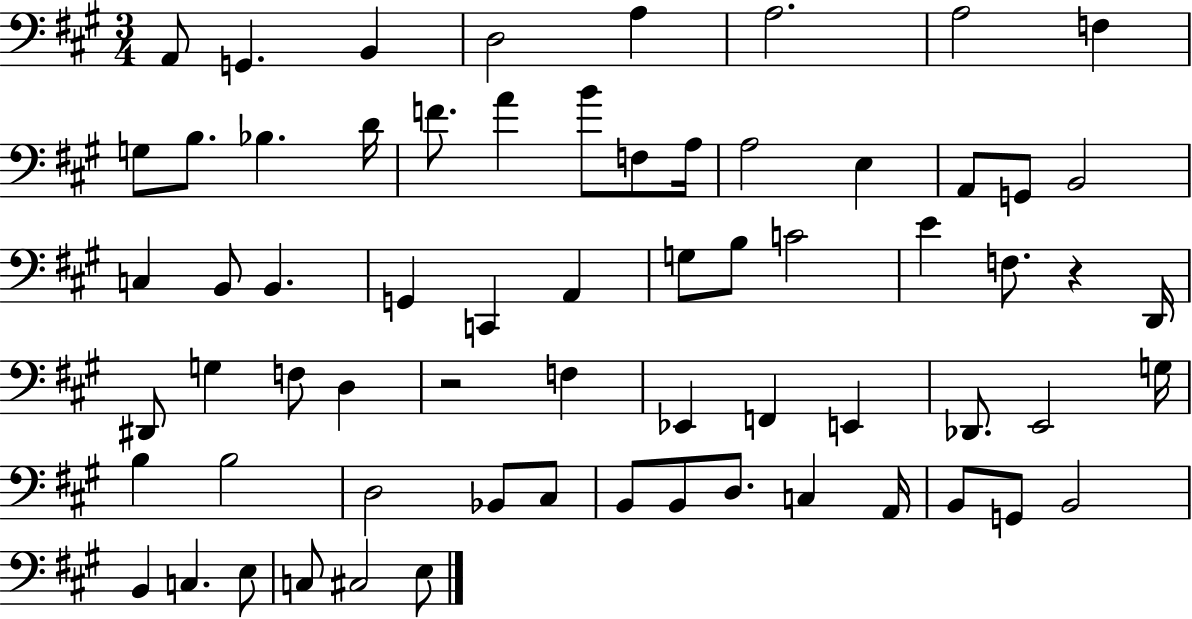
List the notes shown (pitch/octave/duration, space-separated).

A2/e G2/q. B2/q D3/h A3/q A3/h. A3/h F3/q G3/e B3/e. Bb3/q. D4/s F4/e. A4/q B4/e F3/e A3/s A3/h E3/q A2/e G2/e B2/h C3/q B2/e B2/q. G2/q C2/q A2/q G3/e B3/e C4/h E4/q F3/e. R/q D2/s D#2/e G3/q F3/e D3/q R/h F3/q Eb2/q F2/q E2/q Db2/e. E2/h G3/s B3/q B3/h D3/h Bb2/e C#3/e B2/e B2/e D3/e. C3/q A2/s B2/e G2/e B2/h B2/q C3/q. E3/e C3/e C#3/h E3/e